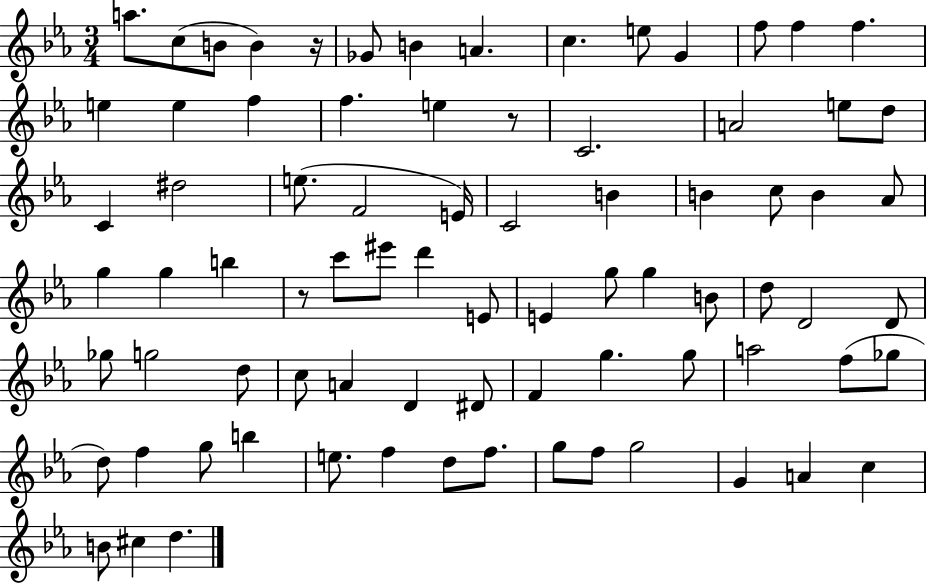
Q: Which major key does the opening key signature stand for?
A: Eb major